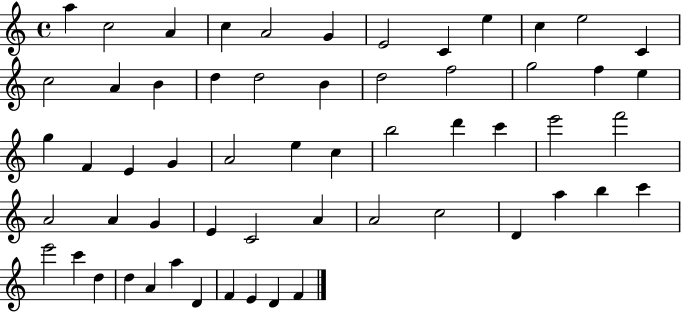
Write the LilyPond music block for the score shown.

{
  \clef treble
  \time 4/4
  \defaultTimeSignature
  \key c \major
  a''4 c''2 a'4 | c''4 a'2 g'4 | e'2 c'4 e''4 | c''4 e''2 c'4 | \break c''2 a'4 b'4 | d''4 d''2 b'4 | d''2 f''2 | g''2 f''4 e''4 | \break g''4 f'4 e'4 g'4 | a'2 e''4 c''4 | b''2 d'''4 c'''4 | e'''2 f'''2 | \break a'2 a'4 g'4 | e'4 c'2 a'4 | a'2 c''2 | d'4 a''4 b''4 c'''4 | \break e'''2 c'''4 d''4 | d''4 a'4 a''4 d'4 | f'4 e'4 d'4 f'4 | \bar "|."
}